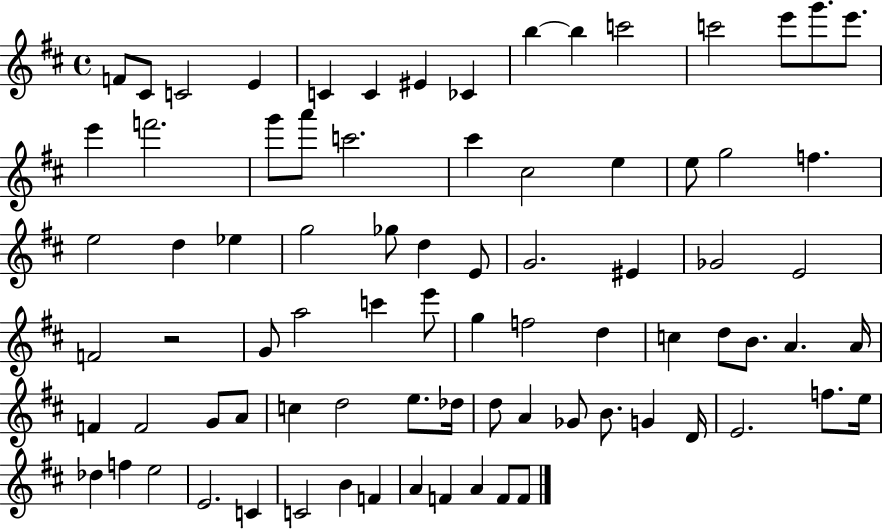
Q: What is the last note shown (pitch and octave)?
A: F4